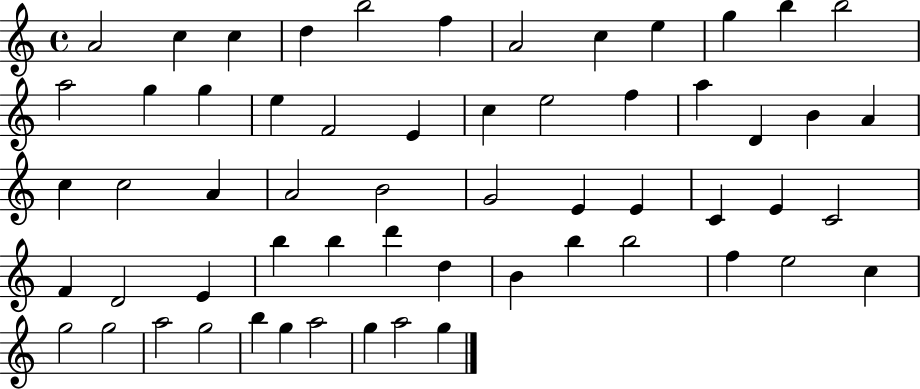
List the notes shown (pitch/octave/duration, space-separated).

A4/h C5/q C5/q D5/q B5/h F5/q A4/h C5/q E5/q G5/q B5/q B5/h A5/h G5/q G5/q E5/q F4/h E4/q C5/q E5/h F5/q A5/q D4/q B4/q A4/q C5/q C5/h A4/q A4/h B4/h G4/h E4/q E4/q C4/q E4/q C4/h F4/q D4/h E4/q B5/q B5/q D6/q D5/q B4/q B5/q B5/h F5/q E5/h C5/q G5/h G5/h A5/h G5/h B5/q G5/q A5/h G5/q A5/h G5/q